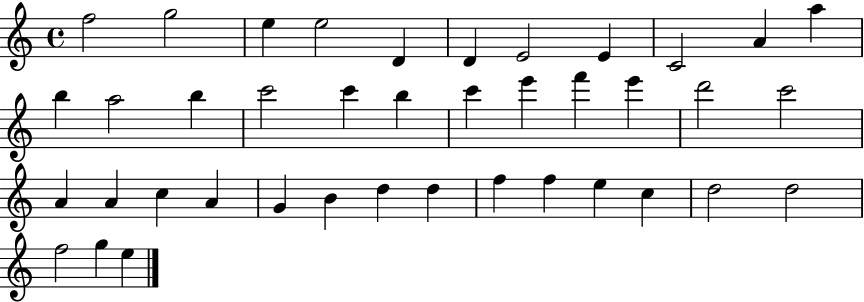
{
  \clef treble
  \time 4/4
  \defaultTimeSignature
  \key c \major
  f''2 g''2 | e''4 e''2 d'4 | d'4 e'2 e'4 | c'2 a'4 a''4 | \break b''4 a''2 b''4 | c'''2 c'''4 b''4 | c'''4 e'''4 f'''4 e'''4 | d'''2 c'''2 | \break a'4 a'4 c''4 a'4 | g'4 b'4 d''4 d''4 | f''4 f''4 e''4 c''4 | d''2 d''2 | \break f''2 g''4 e''4 | \bar "|."
}